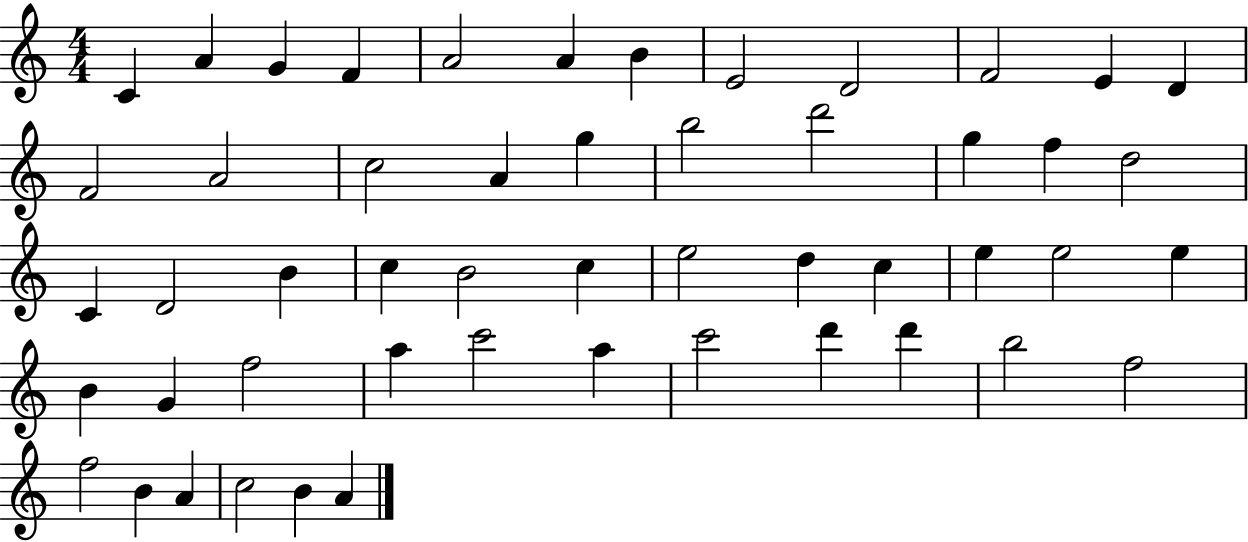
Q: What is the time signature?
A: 4/4